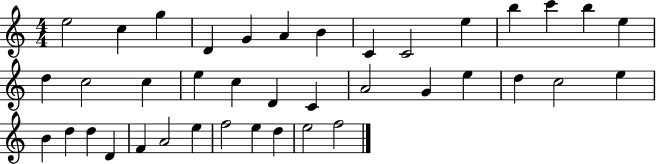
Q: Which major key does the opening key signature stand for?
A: C major